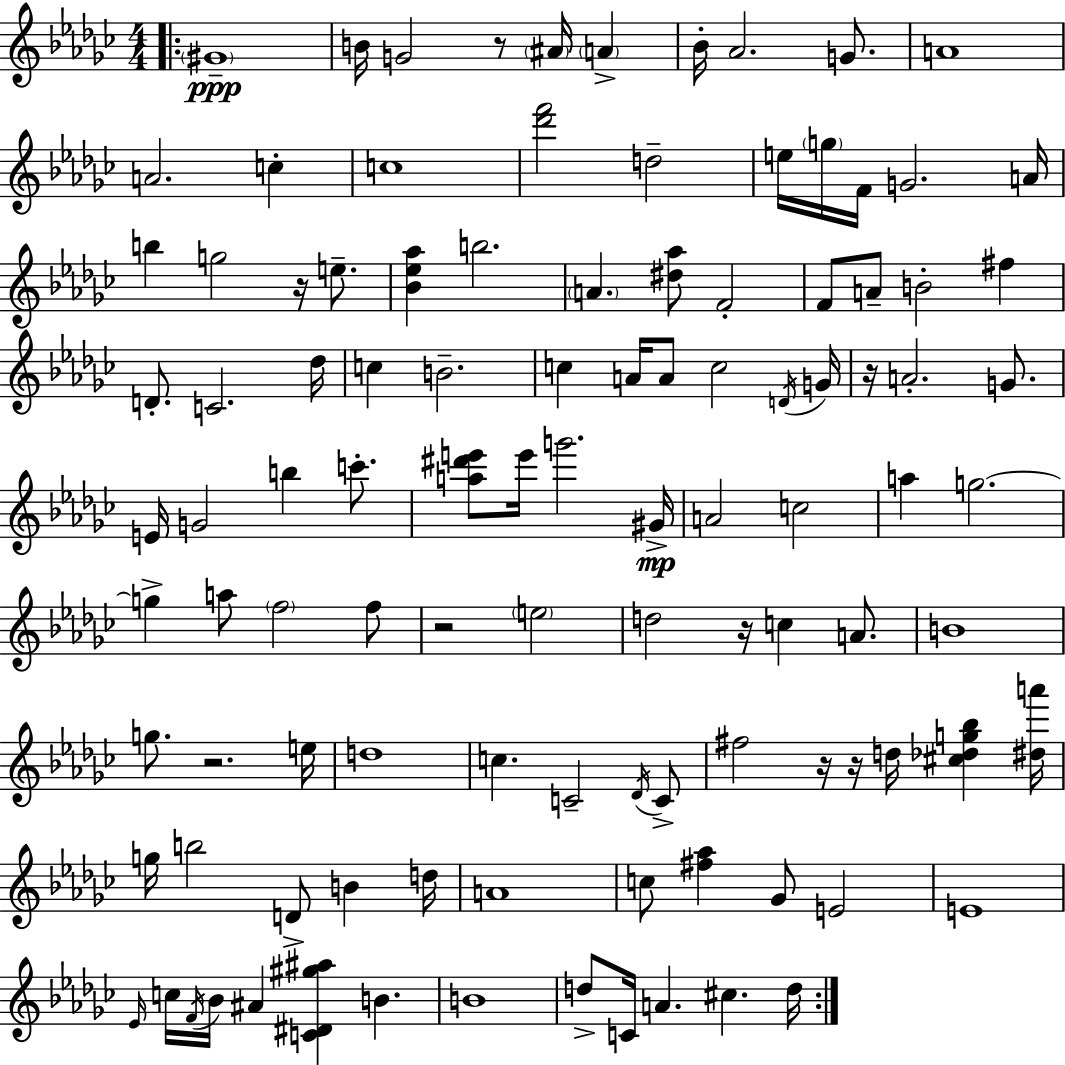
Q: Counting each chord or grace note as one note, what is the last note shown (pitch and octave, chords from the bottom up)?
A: D5